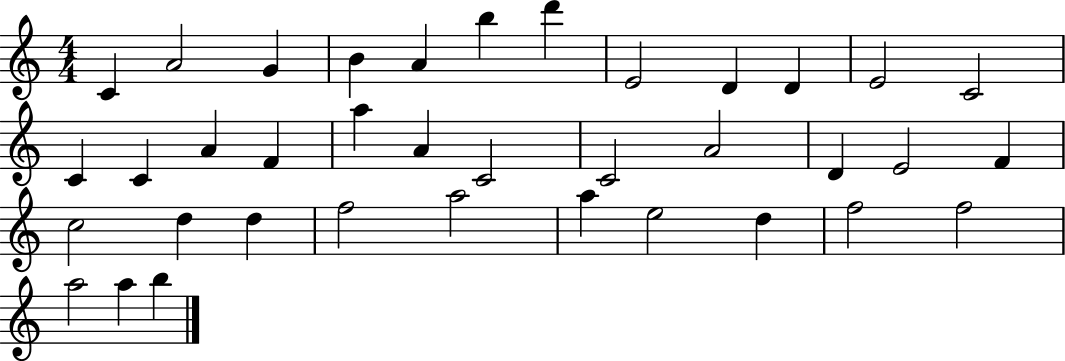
C4/q A4/h G4/q B4/q A4/q B5/q D6/q E4/h D4/q D4/q E4/h C4/h C4/q C4/q A4/q F4/q A5/q A4/q C4/h C4/h A4/h D4/q E4/h F4/q C5/h D5/q D5/q F5/h A5/h A5/q E5/h D5/q F5/h F5/h A5/h A5/q B5/q